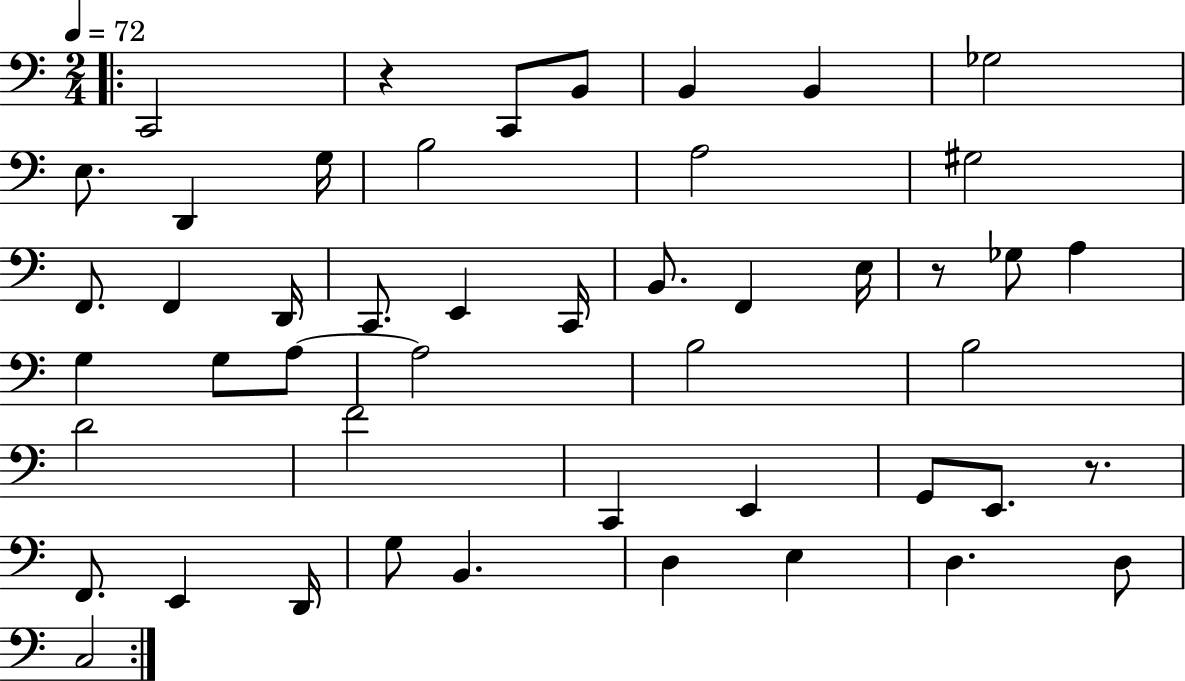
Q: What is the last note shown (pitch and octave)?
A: C3